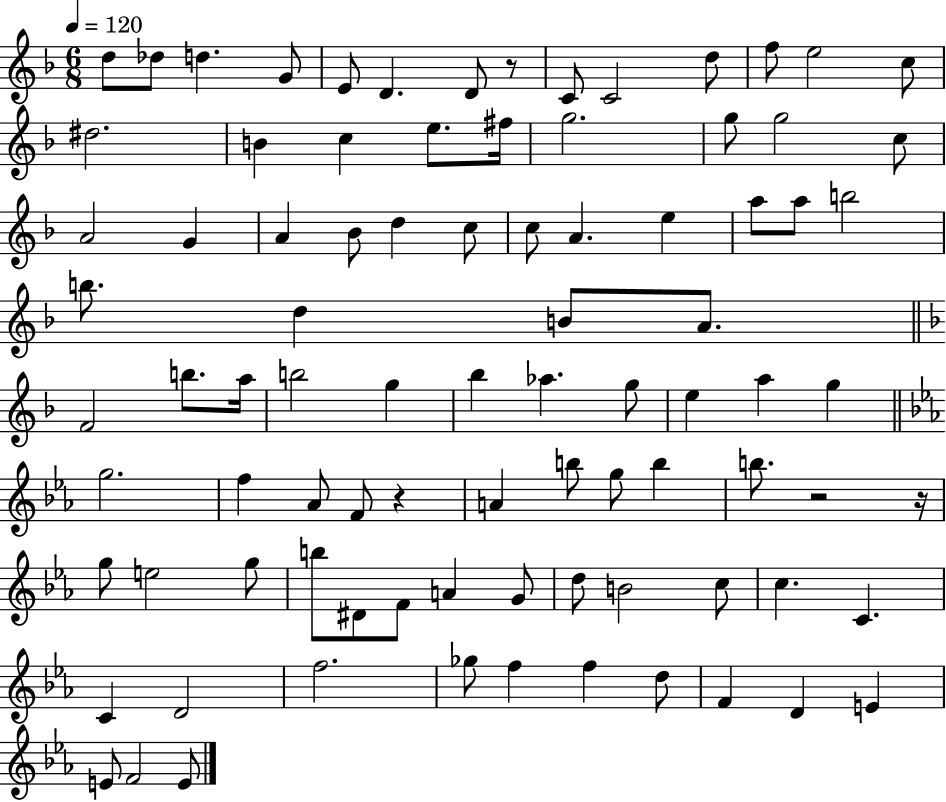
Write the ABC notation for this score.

X:1
T:
M:6/8
L:1/8
Q:1/4=120
K:F
d _d =d3 G | E D3 D z | C C4 d | f e4 c |
^d6 | =B2 c2 e3/2 ^f/2 | g6 | g g4 c |
A4 G2 | A2 B d2 c | c A3 e2 | a a =b4 |
=b3/2 d2 =B A3/2 ||
K:F
F4 =b3/2 a/2 | =b4 g2 | b2 _a3 g | e2 a2 g2 ||
K:Eb
g6 | f2 A F z2 | =A2 =b g =b2 | =b3/2 z4 z/2 |
g =e4 g | =b ^D F =A2 G | d =B4 c | c3 C3 |
C2 D4 | f6 | _g f2 f2 d | F2 D2 =E2 |
=E F4 =E |]